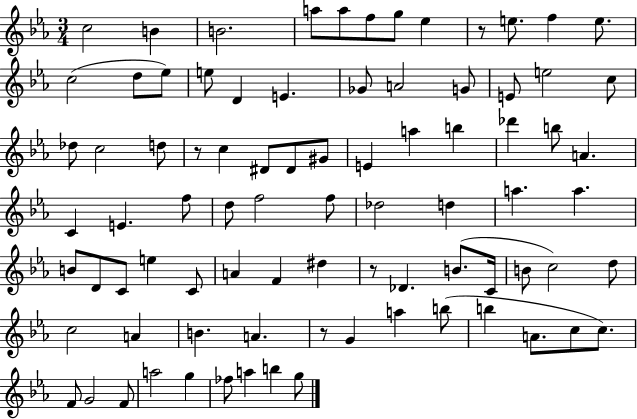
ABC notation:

X:1
T:
M:3/4
L:1/8
K:Eb
c4 =B2 | =B6 | =a =a f g e2 | z =e3/2 f2 =e3/2 |
(c4 d e) | =e D2 =E3 | _G =A4 =G | =E =e4 c |
_d c4 =d | z c2 ^D ^D ^G | =E2 =a2 =b2 | _d'2 =b =A3 |
C2 =E3 f | d f4 f | _d4 =d2 | =a3 =a3 |
=B D C =e2 C | =A2 F2 ^d2 | z _D3 (=B3/2 C/2 | =B c4) d |
c4 =A2 | =B3 =A3 | z G2 =a2 (=b | =b2 =A3/2 c c3/2) |
F G4 F | =a4 g2 | _f =a2 =b2 g |]